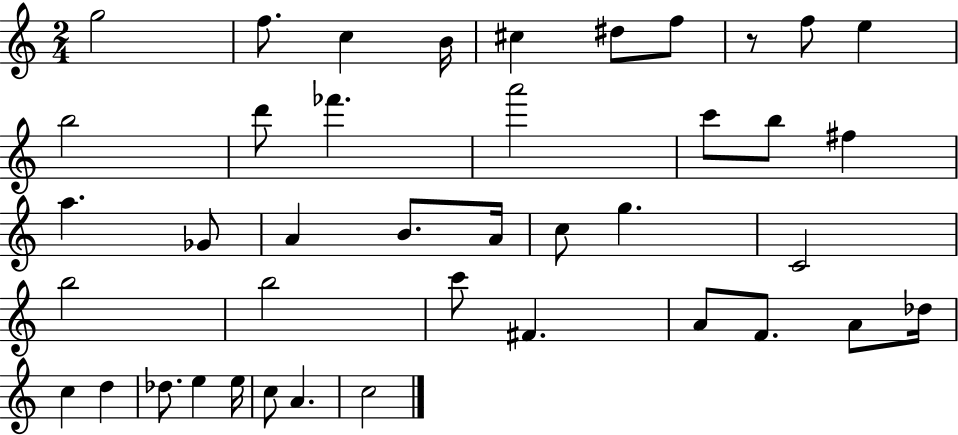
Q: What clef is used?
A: treble